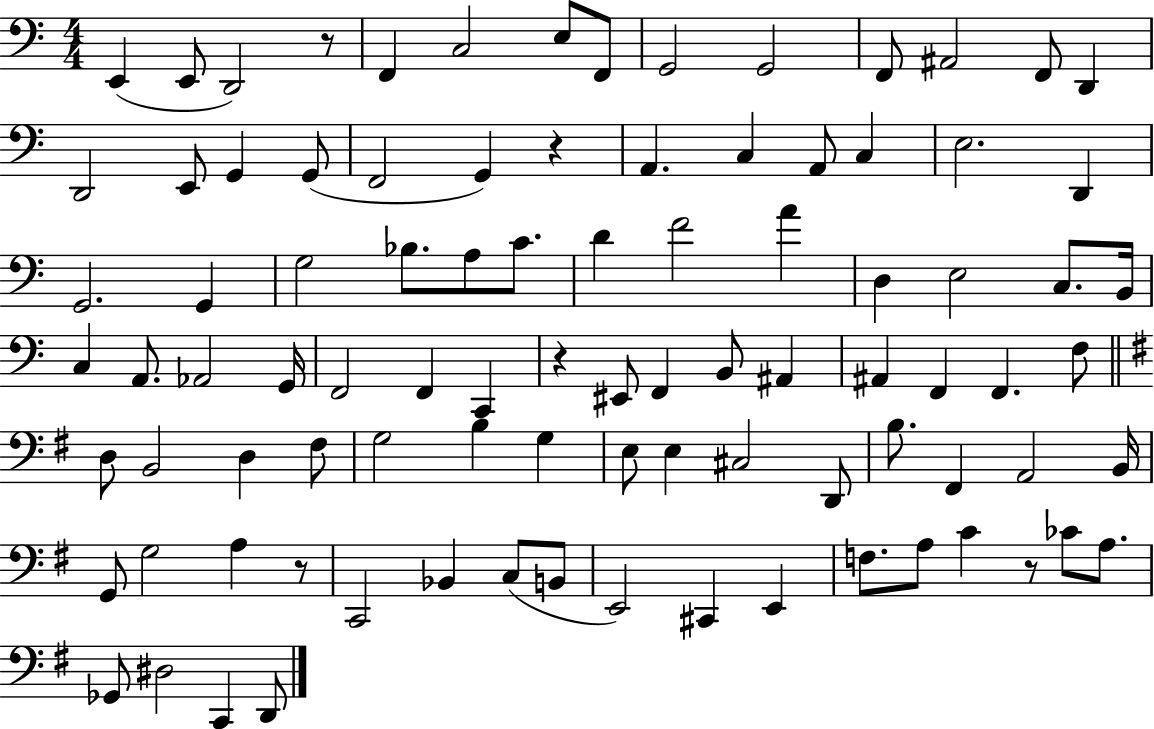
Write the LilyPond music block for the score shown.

{
  \clef bass
  \numericTimeSignature
  \time 4/4
  \key c \major
  e,4( e,8 d,2) r8 | f,4 c2 e8 f,8 | g,2 g,2 | f,8 ais,2 f,8 d,4 | \break d,2 e,8 g,4 g,8( | f,2 g,4) r4 | a,4. c4 a,8 c4 | e2. d,4 | \break g,2. g,4 | g2 bes8. a8 c'8. | d'4 f'2 a'4 | d4 e2 c8. b,16 | \break c4 a,8. aes,2 g,16 | f,2 f,4 c,4 | r4 eis,8 f,4 b,8 ais,4 | ais,4 f,4 f,4. f8 | \break \bar "||" \break \key e \minor d8 b,2 d4 fis8 | g2 b4 g4 | e8 e4 cis2 d,8 | b8. fis,4 a,2 b,16 | \break g,8 g2 a4 r8 | c,2 bes,4 c8( b,8 | e,2) cis,4 e,4 | f8. a8 c'4 r8 ces'8 a8. | \break ges,8 dis2 c,4 d,8 | \bar "|."
}